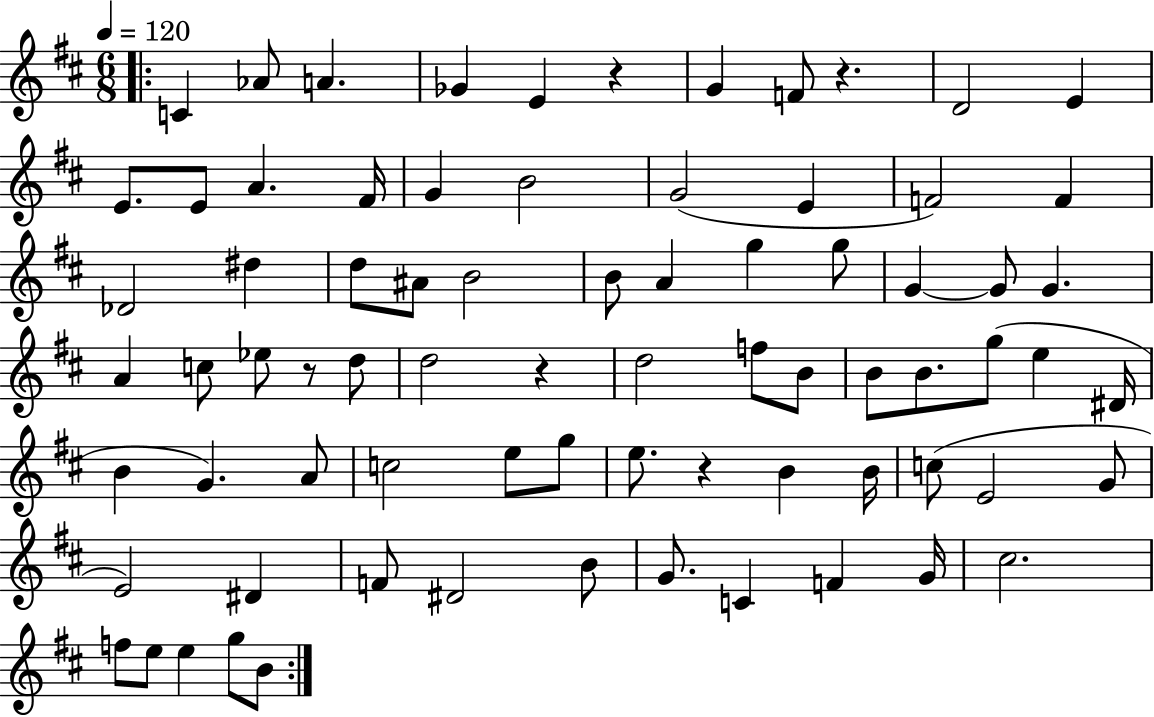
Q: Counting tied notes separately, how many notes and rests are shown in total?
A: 76